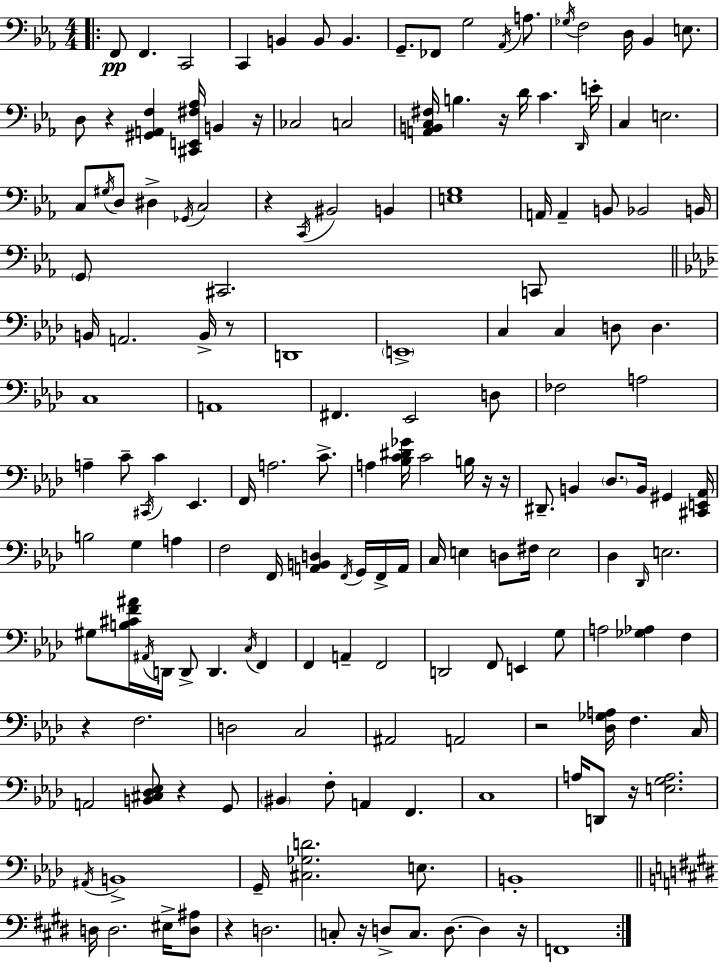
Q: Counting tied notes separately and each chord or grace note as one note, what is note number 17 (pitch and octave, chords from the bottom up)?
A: E3